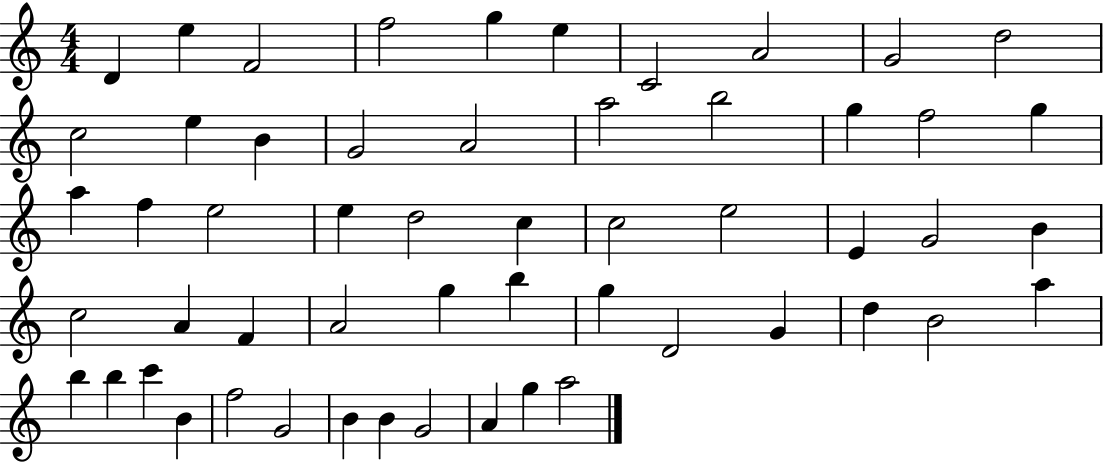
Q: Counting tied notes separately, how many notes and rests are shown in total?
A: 55